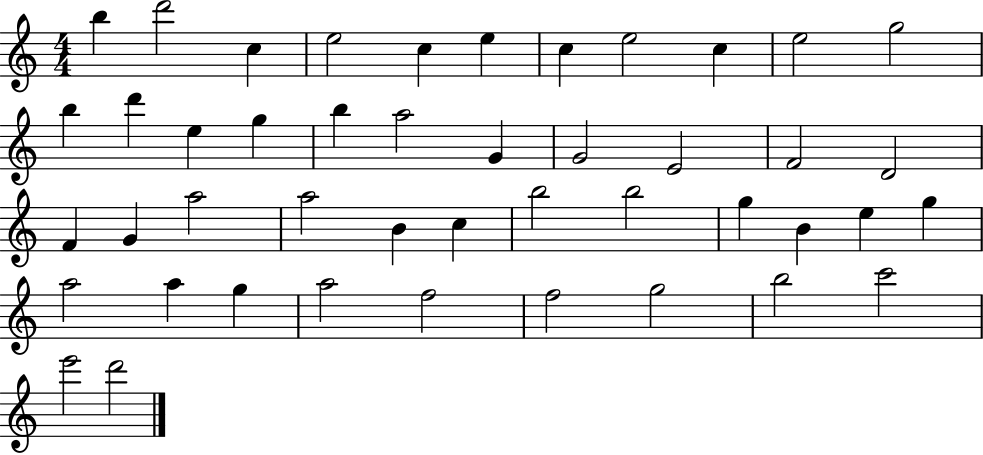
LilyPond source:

{
  \clef treble
  \numericTimeSignature
  \time 4/4
  \key c \major
  b''4 d'''2 c''4 | e''2 c''4 e''4 | c''4 e''2 c''4 | e''2 g''2 | \break b''4 d'''4 e''4 g''4 | b''4 a''2 g'4 | g'2 e'2 | f'2 d'2 | \break f'4 g'4 a''2 | a''2 b'4 c''4 | b''2 b''2 | g''4 b'4 e''4 g''4 | \break a''2 a''4 g''4 | a''2 f''2 | f''2 g''2 | b''2 c'''2 | \break e'''2 d'''2 | \bar "|."
}